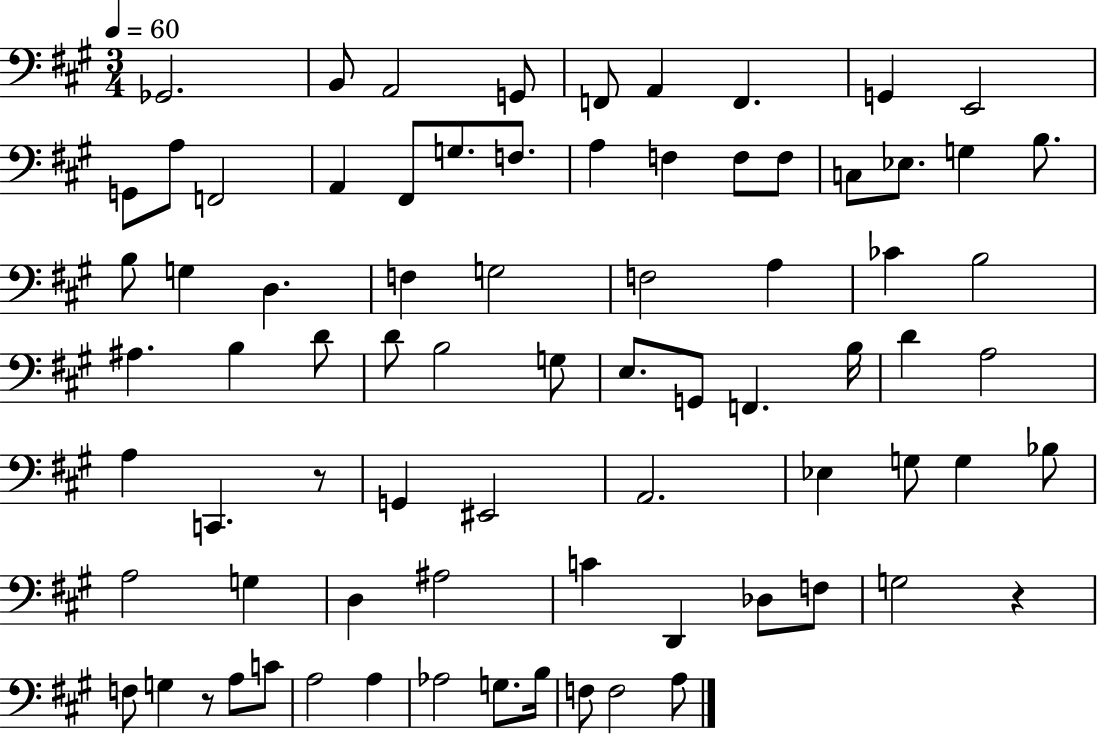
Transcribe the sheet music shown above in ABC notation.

X:1
T:
M:3/4
L:1/8
Q:1/4=60
K:A clef=bass
_G,,6 | B,, A,,4 =G,, | =F,, A,,2 =F,,3 | =G,,2 E,,4 |
=G,, A, =F,,4 | A,,2 F,, =G,3/2 =F,3/2 | A,2 =F,2 =F, =F, | =C, _E,3/2 =G,2 B,3/2 |
B, =G,2 D,3 | =F,2 =G,4 | =F,4 A,2 | _C2 B,4 |
^A,3 B,2 D | D B,4 =G, | E,3/2 =G,, =F,,3 B,/2 | D2 A,4 |
A,2 =C,,3 z | =G,,2 ^E,,4 | A,,6 | _E,2 =G, =G,2 _B, |
A,4 =G,2 | D,2 ^A,4 | =C2 D,,2 _D, =F, | =G,4 z2 |
=F, =G,2 z A, =C | A,4 A,2 | _A,4 =G,3/2 B,/2 | =F, =F,4 A, |]